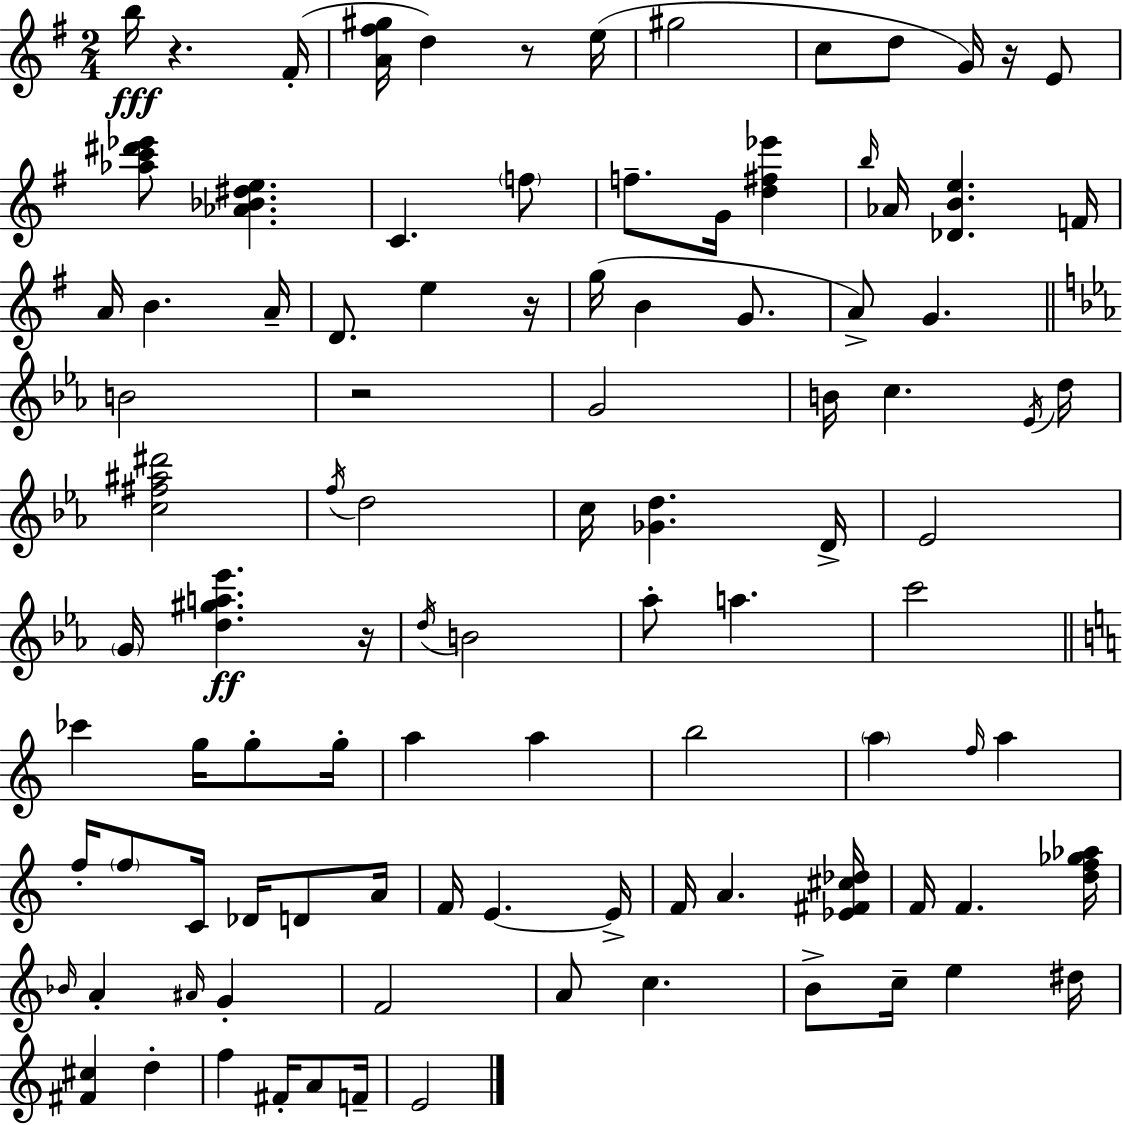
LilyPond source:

{
  \clef treble
  \numericTimeSignature
  \time 2/4
  \key e \minor
  b''16\fff r4. fis'16-.( | <a' fis'' gis''>16 d''4) r8 e''16( | gis''2 | c''8 d''8 g'16) r16 e'8 | \break <aes'' c''' dis''' ees'''>8 <aes' bes' dis'' e''>4. | c'4. \parenthesize f''8 | f''8.-- g'16 <d'' fis'' ees'''>4 | \grace { b''16 } aes'16 <des' b' e''>4. f'16 | \break a'16 b'4. a'16-- | d'8. e''4 r16 | g''16( b'4 g'8. | a'8->) g'4. | \break \bar "||" \break \key c \minor b'2 | r2 | g'2 | b'16 c''4. \acciaccatura { ees'16 } d''16 | \break <c'' fis'' ais'' dis'''>2 | \acciaccatura { f''16 } d''2 | c''16 <ges' d''>4. d'16-> | ees'2 | \break \parenthesize g'16 <d'' gis'' a'' ees'''>4.\ff r16 | \acciaccatura { d''16 } b'2 | aes''8-. a''4. | c'''2 | \break \bar "||" \break \key c \major ces'''4 g''16 g''8-. g''16-. | a''4 a''4 | b''2 | \parenthesize a''4 \grace { f''16 } a''4 | \break f''16-. \parenthesize f''8 c'16 des'16 d'8 a'16 | f'16 e'4.~ e'16-> | f'16 a'4. <ees' fis' cis'' des''>16 | f'16 f'4. <d'' f'' ges'' aes''>16 | \break \grace { bes'16 } a'4-. \grace { ais'16 } g'4-. | f'2 | a'8 c''4. | b'8-> c''16-- e''4 dis''16 | \break <fis' cis''>4 d''4-. | f''4 fis'16-. a'8 f'16-- | e'2 | \bar "|."
}